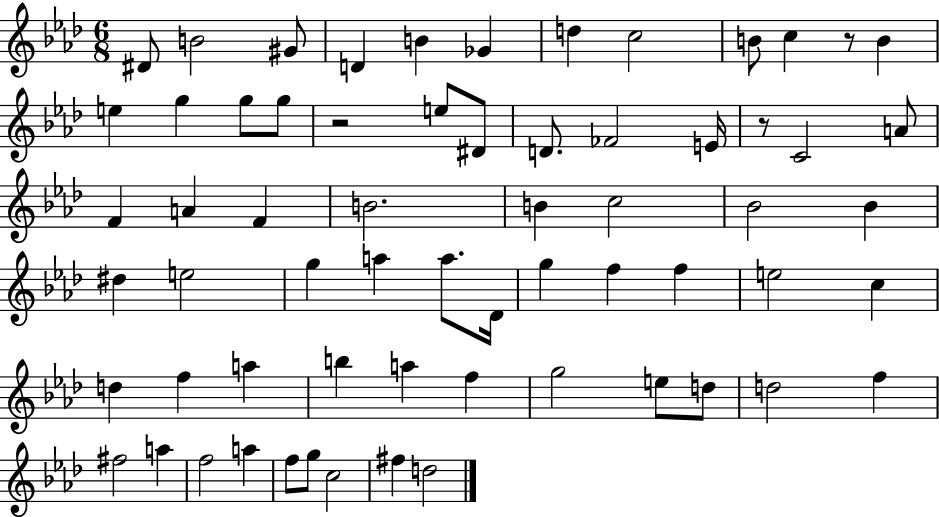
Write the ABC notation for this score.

X:1
T:
M:6/8
L:1/8
K:Ab
^D =B4 ^G | =D2 =B2 _G2 | =d2 c4 | =B c2 z =B2 |
=e2 g2 g g | z4 =e ^D | =D3/2 _F4 =E/2 | z C4 =A |
F2 =A2 F2 | =B6 | =B2 c4 | B4 B2 |
^d2 =e4 | g2 =a2 =a3/2 D/2 | g2 f2 f2 | =e4 c2 |
=d2 f2 =a2 | =b2 =a2 f2 | g4 =e =d | =d4 f2 |
^f4 =a2 | f4 =a2 | f g c4 | ^f2 =d4 |]